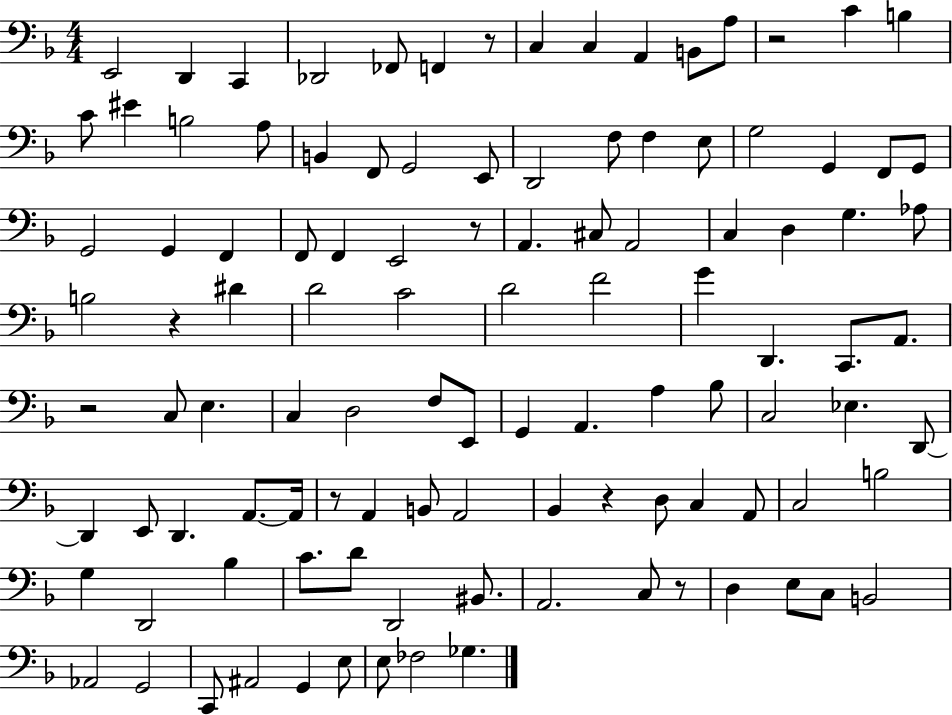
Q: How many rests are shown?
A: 8